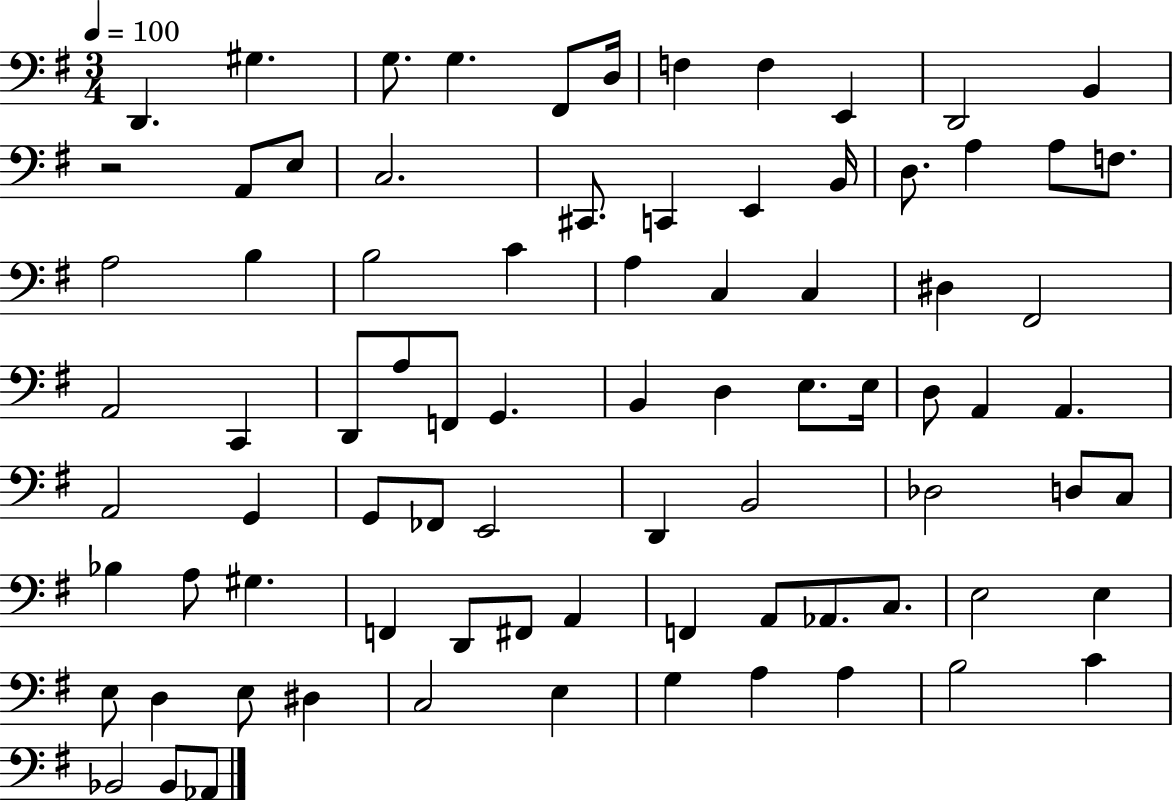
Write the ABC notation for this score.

X:1
T:
M:3/4
L:1/8
Q:1/4=100
K:G clef=bass
D,,3 ^G,3 | G,3/2 G,3 F,, D,/2 | =F,2 =F,2 E,,2 | D,,4 B,,2 |
z4 A,, E, | C,6 | ^C,,3/2 =C,,2 E,,2 B,,/2 | D,3/2 A,2 A, =F,3/2 |
A,4 B,2 | B,4 C2 | A,2 C,2 C,2 | ^D,2 F,,4 |
A,,4 C,,2 | D,, A, =F,, G,,3 | B,,2 D,2 E,3/2 E,/2 | D, A,,2 A,,3 |
A,,4 G,,2 | G,, _F,, E,,4 | D,,2 B,,4 | _D,4 =D, C, |
_B,2 A, ^G,3 | =F,,2 D,, ^F,, A,,2 | =F,,2 A,, _A,,3/2 C,3/2 | E,4 E,2 |
E, D,2 E, ^D,2 | C,4 E,2 | G,2 A,2 A,2 | B,4 C2 |
_B,,4 _B,, _A,, |]